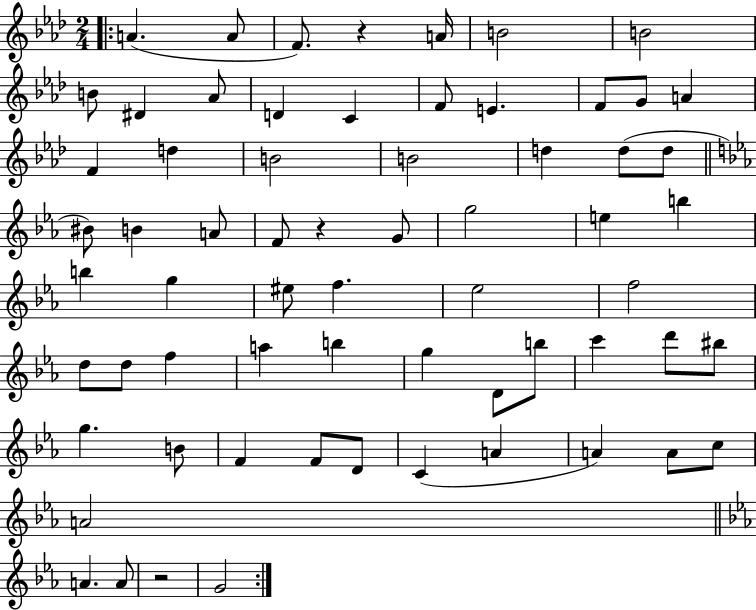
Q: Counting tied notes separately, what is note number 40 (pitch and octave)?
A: F5